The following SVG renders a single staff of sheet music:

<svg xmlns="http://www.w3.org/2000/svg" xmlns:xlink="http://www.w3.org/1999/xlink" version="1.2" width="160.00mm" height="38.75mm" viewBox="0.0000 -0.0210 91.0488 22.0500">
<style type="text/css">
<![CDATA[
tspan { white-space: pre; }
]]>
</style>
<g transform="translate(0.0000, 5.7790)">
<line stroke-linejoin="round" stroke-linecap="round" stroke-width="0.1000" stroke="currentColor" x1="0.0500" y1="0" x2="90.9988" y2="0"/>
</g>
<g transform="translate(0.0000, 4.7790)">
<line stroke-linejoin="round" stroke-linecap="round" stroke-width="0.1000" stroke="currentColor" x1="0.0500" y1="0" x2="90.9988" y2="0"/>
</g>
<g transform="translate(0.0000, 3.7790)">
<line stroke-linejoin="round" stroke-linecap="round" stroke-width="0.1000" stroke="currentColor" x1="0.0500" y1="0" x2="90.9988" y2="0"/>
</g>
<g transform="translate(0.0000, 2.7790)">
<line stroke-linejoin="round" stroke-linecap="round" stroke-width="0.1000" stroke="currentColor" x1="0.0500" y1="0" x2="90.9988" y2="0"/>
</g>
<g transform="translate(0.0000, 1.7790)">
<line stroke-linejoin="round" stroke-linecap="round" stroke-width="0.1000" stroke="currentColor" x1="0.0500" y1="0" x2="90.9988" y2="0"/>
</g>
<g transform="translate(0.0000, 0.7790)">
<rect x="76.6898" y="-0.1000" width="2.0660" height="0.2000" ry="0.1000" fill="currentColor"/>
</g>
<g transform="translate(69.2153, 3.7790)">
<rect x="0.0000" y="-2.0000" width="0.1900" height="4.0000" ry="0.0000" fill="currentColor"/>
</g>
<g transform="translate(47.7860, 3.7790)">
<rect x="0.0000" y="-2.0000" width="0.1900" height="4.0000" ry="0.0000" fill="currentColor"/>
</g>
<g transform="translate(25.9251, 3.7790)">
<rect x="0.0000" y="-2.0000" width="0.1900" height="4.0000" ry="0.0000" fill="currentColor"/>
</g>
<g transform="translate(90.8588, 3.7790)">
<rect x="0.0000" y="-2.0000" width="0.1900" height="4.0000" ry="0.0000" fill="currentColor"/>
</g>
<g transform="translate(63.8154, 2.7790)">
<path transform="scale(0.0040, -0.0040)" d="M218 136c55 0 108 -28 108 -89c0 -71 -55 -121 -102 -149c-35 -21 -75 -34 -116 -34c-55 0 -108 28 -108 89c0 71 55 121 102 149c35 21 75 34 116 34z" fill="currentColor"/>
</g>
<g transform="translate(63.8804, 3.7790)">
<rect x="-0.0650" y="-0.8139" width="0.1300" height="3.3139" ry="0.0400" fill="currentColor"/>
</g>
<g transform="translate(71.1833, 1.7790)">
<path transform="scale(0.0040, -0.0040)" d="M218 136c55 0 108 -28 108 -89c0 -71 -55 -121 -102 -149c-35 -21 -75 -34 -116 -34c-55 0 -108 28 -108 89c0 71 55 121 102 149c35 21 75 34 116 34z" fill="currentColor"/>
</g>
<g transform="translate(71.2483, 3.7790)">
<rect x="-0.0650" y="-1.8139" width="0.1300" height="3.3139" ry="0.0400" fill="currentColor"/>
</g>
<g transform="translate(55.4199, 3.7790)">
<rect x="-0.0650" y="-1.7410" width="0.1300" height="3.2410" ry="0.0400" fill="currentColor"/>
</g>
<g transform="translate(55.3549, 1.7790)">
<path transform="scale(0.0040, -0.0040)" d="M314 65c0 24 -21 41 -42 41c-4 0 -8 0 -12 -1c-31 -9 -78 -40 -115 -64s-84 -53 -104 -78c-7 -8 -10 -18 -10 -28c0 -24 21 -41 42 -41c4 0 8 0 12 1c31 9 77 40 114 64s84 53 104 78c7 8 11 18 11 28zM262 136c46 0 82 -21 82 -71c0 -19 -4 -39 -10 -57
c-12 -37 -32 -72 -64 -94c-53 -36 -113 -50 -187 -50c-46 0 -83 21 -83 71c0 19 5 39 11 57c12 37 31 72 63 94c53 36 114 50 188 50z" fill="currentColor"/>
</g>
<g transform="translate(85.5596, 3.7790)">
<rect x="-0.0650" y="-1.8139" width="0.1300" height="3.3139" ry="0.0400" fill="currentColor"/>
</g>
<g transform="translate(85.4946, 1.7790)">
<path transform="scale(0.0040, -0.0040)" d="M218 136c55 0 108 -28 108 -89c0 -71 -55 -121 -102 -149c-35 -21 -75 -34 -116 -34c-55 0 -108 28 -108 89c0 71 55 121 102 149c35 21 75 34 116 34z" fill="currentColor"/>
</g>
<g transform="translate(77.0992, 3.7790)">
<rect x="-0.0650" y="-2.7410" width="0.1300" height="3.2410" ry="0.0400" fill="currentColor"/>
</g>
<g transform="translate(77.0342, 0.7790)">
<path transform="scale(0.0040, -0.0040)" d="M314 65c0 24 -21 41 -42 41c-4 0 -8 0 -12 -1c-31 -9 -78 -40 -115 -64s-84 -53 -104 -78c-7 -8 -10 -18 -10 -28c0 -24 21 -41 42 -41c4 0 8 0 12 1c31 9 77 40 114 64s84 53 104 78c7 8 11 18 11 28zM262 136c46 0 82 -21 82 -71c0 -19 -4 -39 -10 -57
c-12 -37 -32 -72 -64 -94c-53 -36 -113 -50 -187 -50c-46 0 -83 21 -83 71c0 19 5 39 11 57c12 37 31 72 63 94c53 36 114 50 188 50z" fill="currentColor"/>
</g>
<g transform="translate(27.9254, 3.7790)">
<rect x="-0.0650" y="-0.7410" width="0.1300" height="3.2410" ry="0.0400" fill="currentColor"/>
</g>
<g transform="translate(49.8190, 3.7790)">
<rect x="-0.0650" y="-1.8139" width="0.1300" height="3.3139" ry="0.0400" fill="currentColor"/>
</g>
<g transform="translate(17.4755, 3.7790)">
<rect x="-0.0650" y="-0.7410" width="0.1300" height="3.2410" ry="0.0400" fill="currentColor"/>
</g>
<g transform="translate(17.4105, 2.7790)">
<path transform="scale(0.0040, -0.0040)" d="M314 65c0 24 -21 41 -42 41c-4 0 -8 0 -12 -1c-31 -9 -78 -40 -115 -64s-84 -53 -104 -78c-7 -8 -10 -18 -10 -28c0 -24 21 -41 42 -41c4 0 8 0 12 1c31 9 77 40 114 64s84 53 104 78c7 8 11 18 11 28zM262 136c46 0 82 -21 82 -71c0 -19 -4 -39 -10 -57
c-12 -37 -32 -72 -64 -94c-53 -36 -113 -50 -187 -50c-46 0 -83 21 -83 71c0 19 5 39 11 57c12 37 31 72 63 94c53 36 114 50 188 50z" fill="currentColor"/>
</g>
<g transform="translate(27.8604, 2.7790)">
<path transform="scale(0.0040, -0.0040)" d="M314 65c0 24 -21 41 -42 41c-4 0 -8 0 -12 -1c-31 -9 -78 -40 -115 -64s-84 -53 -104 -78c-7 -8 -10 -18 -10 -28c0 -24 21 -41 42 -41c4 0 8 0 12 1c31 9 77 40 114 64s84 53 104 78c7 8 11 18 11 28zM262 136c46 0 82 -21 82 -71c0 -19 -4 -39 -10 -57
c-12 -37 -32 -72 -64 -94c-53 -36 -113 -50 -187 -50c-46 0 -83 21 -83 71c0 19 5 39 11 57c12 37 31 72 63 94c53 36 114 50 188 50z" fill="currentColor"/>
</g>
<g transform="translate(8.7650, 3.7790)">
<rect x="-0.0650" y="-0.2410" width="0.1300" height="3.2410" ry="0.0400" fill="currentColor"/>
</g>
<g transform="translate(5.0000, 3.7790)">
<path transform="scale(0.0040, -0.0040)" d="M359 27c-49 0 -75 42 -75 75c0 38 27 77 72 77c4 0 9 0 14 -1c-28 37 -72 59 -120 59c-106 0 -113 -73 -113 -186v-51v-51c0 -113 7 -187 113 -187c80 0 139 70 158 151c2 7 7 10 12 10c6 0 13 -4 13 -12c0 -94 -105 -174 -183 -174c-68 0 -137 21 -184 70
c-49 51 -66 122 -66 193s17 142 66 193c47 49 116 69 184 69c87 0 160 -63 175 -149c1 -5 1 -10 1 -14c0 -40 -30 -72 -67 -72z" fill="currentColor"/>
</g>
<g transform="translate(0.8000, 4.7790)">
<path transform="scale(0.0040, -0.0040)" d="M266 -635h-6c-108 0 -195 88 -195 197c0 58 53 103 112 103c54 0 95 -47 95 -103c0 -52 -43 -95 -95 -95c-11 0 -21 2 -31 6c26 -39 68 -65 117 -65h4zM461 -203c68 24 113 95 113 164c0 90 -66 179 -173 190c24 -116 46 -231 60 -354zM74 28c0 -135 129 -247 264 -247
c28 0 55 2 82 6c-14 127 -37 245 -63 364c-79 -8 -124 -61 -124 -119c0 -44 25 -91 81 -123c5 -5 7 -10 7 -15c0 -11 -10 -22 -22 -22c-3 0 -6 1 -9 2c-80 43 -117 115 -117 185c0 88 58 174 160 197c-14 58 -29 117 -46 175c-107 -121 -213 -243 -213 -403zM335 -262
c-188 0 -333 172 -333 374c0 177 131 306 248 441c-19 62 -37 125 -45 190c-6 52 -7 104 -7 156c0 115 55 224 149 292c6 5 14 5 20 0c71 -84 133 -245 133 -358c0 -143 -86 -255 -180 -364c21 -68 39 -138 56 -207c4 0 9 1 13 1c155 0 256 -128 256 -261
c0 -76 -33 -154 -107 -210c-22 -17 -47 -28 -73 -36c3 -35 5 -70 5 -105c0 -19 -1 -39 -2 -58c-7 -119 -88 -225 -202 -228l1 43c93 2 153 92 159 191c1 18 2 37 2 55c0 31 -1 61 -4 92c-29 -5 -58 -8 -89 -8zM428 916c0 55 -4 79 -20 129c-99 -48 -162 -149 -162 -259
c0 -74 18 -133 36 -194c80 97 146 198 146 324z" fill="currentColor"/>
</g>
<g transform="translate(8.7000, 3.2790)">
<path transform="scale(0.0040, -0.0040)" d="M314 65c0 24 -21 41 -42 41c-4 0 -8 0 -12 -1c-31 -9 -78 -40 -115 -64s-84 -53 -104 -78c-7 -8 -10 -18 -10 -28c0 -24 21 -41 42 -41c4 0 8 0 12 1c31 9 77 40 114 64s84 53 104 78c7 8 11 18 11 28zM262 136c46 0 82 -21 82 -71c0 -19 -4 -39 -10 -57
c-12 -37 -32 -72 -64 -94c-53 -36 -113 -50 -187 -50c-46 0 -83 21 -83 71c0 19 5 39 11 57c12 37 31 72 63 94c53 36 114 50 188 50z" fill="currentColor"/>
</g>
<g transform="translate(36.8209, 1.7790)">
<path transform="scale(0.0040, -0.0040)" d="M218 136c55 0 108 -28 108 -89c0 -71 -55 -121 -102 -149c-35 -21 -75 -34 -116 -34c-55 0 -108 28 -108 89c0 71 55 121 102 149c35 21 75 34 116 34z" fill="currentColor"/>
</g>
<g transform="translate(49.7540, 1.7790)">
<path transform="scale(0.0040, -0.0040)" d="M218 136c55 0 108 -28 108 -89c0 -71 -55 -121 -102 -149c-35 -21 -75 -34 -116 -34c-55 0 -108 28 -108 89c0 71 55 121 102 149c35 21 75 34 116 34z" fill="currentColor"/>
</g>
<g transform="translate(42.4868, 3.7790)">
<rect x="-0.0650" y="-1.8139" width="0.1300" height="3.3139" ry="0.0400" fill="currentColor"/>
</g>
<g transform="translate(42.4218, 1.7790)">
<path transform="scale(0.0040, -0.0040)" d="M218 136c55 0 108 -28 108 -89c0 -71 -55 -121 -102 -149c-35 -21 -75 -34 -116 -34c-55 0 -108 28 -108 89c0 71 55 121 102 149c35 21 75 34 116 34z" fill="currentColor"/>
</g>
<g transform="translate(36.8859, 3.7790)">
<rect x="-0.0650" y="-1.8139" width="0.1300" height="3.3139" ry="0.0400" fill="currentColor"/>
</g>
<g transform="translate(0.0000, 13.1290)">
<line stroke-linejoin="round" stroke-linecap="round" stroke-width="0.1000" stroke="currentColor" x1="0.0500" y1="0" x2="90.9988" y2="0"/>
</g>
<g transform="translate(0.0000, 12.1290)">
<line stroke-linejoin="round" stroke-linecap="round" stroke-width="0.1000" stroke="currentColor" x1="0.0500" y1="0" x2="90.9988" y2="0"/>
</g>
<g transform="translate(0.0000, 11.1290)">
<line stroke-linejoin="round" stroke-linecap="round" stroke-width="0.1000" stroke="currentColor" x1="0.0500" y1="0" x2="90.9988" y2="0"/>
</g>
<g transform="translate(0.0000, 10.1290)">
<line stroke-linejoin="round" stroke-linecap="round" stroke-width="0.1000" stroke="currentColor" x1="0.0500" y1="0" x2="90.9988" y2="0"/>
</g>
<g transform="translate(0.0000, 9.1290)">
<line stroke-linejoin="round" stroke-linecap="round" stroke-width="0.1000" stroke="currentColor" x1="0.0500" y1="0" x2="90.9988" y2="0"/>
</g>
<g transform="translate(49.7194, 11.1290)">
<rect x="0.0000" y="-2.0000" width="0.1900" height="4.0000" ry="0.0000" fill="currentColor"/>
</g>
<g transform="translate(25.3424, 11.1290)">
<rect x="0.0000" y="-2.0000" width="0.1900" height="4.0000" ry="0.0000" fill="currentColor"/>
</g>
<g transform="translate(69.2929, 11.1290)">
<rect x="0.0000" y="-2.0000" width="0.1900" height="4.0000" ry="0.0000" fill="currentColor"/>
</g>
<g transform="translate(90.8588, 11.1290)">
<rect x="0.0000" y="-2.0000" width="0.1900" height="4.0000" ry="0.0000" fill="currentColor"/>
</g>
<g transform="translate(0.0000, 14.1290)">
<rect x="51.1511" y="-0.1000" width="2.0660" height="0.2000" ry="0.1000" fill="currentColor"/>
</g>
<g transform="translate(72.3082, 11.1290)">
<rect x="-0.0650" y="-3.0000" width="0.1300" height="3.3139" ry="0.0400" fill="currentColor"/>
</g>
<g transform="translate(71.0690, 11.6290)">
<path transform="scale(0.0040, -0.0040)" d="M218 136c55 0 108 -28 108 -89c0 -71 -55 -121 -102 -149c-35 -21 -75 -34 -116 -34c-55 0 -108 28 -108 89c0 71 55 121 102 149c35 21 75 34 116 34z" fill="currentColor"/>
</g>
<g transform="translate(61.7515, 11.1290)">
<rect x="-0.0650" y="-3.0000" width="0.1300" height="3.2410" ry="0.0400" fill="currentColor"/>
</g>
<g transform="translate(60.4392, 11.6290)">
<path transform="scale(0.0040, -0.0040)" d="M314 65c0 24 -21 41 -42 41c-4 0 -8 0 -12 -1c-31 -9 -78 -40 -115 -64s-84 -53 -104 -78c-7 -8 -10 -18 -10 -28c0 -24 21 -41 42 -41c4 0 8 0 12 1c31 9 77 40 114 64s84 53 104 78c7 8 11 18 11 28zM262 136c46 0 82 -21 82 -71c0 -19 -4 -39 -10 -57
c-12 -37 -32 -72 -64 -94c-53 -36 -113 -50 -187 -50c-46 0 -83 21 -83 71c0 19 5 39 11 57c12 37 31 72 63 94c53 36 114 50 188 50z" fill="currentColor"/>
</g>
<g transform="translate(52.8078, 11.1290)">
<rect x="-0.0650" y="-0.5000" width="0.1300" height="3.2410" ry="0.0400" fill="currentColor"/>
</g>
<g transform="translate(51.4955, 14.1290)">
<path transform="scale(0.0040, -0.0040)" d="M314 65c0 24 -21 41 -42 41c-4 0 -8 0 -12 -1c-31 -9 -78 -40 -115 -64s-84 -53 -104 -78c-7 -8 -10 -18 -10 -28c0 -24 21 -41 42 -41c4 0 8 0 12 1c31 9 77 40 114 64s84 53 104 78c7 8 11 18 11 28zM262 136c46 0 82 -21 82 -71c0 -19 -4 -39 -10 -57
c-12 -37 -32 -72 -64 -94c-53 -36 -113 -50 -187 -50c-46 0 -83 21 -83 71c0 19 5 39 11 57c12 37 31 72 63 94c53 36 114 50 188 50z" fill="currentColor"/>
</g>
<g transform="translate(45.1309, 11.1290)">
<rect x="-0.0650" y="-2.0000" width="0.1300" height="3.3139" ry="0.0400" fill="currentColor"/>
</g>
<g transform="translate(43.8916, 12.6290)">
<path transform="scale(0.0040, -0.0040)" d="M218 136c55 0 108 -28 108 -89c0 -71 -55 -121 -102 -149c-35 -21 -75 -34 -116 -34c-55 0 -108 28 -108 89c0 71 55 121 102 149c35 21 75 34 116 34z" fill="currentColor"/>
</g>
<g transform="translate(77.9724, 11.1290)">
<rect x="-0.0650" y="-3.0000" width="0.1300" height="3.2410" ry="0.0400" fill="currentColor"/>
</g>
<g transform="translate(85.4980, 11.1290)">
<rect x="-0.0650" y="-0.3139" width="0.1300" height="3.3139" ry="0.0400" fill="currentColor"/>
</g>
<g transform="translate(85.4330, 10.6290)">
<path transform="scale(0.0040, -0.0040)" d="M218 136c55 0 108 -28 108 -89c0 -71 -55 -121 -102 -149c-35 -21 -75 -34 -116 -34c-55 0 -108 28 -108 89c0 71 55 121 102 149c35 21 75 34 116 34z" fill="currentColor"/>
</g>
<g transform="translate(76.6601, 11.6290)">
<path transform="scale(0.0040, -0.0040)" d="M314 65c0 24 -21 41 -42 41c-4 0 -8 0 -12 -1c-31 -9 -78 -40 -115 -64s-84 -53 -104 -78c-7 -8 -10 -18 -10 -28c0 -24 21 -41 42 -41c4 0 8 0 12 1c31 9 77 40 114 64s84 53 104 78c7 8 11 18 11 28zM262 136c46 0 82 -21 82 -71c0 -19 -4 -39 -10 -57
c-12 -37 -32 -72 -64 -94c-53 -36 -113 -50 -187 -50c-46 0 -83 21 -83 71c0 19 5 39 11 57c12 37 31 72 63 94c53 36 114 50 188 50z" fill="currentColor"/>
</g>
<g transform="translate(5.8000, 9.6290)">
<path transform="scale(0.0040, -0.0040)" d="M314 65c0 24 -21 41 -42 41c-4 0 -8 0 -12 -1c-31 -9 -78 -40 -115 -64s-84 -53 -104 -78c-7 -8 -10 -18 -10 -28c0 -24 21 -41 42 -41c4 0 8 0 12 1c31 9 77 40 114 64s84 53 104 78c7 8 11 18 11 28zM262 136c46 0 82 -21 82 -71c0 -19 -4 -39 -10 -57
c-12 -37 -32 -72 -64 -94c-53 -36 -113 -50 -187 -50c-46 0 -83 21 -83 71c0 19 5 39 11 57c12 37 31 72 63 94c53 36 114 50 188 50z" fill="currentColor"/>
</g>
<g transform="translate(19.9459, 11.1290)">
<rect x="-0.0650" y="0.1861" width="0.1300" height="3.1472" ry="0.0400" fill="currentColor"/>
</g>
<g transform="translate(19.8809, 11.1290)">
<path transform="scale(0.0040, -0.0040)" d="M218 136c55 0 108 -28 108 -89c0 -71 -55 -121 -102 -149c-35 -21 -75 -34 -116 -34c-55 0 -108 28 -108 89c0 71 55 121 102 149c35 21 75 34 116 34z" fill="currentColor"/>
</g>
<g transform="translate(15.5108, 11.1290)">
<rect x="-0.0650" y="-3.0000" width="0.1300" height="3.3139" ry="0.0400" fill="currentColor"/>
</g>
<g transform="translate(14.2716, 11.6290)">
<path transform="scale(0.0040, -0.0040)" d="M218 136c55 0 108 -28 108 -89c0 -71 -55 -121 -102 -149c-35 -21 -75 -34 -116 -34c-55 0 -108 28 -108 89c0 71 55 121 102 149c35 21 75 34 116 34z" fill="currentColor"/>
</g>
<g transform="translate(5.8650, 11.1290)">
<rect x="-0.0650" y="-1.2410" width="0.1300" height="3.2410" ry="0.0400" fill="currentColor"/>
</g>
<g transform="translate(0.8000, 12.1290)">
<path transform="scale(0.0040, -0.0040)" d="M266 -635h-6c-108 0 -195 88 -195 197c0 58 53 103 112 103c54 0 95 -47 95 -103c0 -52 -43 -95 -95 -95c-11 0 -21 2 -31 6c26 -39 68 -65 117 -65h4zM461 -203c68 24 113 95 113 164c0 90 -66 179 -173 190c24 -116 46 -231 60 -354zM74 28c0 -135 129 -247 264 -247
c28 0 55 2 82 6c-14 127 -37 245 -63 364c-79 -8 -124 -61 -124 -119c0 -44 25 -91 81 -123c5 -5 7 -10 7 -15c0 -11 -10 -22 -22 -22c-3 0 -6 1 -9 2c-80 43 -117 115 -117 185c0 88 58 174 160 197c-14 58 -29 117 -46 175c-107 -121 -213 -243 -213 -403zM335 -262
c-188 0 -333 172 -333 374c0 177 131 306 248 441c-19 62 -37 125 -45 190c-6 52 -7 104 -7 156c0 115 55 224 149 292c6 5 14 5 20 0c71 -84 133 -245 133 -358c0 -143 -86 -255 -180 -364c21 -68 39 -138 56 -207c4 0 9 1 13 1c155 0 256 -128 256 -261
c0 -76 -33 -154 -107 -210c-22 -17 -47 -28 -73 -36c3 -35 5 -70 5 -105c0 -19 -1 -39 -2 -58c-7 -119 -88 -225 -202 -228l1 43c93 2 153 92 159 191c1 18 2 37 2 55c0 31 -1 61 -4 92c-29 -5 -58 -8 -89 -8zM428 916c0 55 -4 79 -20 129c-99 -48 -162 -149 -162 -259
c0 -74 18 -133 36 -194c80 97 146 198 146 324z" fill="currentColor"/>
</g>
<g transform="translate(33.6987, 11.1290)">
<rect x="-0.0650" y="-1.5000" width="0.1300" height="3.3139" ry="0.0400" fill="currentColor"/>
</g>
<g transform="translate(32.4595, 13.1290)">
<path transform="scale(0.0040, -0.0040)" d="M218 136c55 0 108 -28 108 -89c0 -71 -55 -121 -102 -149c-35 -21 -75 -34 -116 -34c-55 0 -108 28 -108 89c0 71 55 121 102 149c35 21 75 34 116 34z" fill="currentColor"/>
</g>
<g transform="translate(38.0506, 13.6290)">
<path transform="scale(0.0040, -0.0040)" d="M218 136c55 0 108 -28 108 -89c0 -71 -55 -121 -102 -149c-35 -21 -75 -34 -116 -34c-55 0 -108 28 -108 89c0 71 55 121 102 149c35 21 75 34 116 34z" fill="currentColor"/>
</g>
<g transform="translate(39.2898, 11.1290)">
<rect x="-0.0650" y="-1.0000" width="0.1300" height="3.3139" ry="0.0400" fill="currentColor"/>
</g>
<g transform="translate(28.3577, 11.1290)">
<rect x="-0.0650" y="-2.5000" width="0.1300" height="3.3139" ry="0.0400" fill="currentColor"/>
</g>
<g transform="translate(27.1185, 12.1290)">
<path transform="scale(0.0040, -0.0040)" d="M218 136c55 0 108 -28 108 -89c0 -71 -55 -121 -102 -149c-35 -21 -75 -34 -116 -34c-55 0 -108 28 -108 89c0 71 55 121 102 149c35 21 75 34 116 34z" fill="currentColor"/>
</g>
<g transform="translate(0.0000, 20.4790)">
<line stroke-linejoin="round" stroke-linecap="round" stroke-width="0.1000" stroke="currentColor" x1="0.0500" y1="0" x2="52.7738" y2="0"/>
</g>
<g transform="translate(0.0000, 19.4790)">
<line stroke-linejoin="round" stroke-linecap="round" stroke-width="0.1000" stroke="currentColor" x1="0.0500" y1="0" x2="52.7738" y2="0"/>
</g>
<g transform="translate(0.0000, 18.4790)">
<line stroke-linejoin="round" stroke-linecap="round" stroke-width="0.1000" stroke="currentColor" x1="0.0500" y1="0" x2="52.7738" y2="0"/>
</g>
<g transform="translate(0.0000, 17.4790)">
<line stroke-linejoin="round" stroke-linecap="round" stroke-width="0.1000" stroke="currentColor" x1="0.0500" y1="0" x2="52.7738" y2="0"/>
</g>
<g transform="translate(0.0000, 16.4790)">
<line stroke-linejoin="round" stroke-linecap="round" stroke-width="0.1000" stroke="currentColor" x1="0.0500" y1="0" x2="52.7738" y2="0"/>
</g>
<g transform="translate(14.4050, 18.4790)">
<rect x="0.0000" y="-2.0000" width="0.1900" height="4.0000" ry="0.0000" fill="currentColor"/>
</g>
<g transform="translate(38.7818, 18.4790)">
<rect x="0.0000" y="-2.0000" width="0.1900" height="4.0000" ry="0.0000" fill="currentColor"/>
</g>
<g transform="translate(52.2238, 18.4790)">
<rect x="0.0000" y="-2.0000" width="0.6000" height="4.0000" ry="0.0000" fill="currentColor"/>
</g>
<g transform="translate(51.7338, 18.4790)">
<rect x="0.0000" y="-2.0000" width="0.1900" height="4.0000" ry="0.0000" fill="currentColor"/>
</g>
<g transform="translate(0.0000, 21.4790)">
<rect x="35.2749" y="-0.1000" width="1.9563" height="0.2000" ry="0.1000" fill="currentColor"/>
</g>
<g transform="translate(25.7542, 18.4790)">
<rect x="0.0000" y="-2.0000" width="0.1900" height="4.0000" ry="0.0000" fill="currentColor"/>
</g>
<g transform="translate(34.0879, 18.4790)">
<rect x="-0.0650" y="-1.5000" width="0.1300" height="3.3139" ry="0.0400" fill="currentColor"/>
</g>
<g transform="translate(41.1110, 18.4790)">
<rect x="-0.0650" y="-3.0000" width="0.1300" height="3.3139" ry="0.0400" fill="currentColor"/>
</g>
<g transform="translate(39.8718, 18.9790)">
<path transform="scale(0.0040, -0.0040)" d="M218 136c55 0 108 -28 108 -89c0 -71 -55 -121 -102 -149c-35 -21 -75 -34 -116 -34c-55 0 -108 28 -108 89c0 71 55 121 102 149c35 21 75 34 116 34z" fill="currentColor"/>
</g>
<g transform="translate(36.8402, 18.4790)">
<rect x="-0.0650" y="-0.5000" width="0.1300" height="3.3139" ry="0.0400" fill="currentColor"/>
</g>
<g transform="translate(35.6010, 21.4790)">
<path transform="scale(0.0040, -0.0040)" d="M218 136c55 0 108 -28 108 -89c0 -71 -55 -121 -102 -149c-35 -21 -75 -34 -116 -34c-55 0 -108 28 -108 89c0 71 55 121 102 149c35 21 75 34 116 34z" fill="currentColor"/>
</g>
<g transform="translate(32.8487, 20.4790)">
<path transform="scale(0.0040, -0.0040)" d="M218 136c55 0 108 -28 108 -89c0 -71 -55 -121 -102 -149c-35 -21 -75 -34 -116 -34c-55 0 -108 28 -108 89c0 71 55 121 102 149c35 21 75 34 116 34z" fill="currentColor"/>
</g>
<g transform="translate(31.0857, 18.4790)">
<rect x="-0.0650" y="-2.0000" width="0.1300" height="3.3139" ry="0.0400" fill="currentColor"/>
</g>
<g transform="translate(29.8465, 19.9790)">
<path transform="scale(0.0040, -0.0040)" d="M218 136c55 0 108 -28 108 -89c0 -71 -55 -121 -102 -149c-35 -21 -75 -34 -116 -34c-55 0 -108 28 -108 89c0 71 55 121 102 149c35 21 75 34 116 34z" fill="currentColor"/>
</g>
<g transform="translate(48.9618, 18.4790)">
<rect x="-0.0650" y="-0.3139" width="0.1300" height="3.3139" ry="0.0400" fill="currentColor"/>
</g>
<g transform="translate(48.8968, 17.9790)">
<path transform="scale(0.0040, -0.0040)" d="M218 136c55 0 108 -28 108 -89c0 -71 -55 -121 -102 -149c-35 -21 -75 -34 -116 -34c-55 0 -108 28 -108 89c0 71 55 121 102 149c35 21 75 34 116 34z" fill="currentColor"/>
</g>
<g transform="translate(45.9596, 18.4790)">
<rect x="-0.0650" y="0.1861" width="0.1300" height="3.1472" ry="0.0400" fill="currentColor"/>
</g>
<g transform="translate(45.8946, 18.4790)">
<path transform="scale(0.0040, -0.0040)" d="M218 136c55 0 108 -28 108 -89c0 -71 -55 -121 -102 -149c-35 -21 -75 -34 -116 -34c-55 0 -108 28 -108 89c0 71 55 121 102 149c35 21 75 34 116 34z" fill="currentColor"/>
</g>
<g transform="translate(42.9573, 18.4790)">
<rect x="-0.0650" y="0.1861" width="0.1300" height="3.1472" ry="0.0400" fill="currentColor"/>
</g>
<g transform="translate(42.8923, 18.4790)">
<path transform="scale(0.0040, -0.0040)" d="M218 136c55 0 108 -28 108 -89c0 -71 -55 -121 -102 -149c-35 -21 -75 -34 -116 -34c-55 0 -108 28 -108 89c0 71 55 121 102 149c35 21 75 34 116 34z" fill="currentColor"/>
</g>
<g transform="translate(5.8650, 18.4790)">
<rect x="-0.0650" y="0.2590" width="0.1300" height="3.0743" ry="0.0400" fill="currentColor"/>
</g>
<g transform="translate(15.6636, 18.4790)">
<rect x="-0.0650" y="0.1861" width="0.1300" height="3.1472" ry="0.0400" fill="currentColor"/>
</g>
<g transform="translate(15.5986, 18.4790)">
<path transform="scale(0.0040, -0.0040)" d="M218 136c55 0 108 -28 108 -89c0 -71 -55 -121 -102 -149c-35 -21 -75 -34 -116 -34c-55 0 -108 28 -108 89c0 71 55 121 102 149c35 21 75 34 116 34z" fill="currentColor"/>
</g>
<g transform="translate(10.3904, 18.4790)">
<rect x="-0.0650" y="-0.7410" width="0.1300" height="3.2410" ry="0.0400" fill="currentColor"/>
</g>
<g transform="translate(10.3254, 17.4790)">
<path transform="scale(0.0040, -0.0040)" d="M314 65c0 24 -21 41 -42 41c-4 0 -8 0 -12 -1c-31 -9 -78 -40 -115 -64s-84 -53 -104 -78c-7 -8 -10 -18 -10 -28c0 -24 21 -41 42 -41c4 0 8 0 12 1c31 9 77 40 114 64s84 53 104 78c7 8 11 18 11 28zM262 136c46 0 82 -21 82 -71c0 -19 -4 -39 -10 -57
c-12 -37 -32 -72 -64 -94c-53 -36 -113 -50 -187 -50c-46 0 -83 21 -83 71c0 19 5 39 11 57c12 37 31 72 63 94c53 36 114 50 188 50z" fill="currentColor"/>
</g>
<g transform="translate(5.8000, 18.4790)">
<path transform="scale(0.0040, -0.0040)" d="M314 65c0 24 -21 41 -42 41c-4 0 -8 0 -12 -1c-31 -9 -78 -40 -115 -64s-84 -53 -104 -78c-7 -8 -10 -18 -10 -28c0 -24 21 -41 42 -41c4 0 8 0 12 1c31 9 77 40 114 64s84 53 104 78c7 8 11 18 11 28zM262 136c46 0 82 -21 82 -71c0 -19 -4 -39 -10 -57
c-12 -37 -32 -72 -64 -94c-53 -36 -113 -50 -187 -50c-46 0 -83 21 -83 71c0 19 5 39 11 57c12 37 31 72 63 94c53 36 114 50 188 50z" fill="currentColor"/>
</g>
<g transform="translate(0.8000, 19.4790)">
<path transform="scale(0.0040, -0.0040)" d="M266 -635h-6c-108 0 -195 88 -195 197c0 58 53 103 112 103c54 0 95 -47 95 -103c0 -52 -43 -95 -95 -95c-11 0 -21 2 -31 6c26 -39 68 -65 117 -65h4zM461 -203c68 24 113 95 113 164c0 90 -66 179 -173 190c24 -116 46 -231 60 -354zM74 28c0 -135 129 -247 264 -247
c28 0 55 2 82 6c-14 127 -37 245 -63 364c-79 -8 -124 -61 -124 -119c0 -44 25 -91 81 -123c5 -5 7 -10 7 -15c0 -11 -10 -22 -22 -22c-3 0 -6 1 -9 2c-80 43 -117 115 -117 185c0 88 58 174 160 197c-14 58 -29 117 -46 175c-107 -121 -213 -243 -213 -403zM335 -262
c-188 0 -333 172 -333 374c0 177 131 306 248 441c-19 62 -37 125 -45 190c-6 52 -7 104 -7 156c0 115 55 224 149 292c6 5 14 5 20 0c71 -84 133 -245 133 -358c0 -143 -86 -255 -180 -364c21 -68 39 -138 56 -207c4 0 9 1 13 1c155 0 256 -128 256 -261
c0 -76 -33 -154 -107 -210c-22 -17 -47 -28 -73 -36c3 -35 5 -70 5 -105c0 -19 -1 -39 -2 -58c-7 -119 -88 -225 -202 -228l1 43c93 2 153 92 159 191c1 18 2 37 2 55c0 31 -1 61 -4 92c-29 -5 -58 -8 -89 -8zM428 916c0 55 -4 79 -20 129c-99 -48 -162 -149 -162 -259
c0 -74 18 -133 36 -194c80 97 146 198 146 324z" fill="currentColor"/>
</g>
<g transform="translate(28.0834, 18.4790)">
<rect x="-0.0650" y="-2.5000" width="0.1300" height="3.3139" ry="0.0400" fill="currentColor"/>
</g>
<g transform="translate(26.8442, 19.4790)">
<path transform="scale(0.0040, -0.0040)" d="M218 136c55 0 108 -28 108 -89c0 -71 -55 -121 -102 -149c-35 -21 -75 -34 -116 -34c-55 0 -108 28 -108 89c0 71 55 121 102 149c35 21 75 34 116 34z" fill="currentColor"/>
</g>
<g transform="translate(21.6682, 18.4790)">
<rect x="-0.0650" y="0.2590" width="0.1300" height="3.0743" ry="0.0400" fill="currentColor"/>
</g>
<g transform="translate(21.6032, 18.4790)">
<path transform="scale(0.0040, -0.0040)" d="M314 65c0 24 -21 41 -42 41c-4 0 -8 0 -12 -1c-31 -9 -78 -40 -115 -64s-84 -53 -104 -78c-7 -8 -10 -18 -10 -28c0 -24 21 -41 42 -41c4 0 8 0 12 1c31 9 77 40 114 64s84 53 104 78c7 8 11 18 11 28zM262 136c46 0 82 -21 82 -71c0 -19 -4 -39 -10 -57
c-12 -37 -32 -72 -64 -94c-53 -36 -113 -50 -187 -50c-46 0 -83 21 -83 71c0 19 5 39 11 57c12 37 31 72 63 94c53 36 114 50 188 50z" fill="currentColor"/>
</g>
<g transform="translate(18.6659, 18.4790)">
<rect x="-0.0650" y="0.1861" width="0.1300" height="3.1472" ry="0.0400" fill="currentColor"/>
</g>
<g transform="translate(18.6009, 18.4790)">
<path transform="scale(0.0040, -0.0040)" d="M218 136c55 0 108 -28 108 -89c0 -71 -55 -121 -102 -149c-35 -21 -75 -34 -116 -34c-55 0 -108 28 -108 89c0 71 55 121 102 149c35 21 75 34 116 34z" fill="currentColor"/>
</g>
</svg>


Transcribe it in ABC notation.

X:1
T:
M:C
L:1/8
K:C
c4 d4 | d4 f2 f2 | f2 f4 d2 | f2 a4 f2 |
e4 A2 B2 | G2 E2 D2 F2 | C4 A4 | A2 A4 c2 |
B4 d4 | B2 B2 B4 | G2 F2 E2 C2 | A2 B2 B2 c2 |]